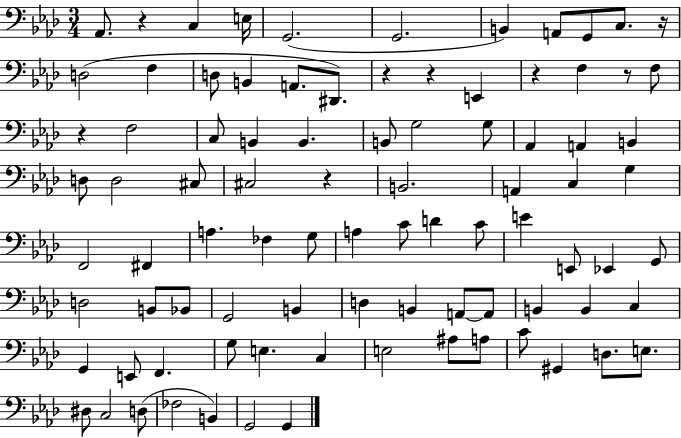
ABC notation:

X:1
T:
M:3/4
L:1/8
K:Ab clef=bass
A,,3/2 z2 C,2 =E,/2 | (G,,6 | G,,6 | =B,,2) =A,, G,, C,3/2 z/2 |
(=D,4 F,2 | =D, =B,,2 =A,,3/2 ^D,,3/2) | z2 z2 =E,,2 | z2 F,2 z F, |
z2 F,4 | C, =B,,2 =B,,3 | =B,, G,4 G, | A,,2 =A,,2 =B,,2 |
=D, =D,4 ^C, | ^C,4 z2 | =B,,6 | =A,,2 C,2 G,2 |
F,,4 ^F,,2 | =A,3 _F,2 G, | =A,2 C =D2 C | =E2 =E,, _E,,2 G,, |
=D,4 =B,, _B,, | G,,4 =B,,2 | =D,2 =B,,2 =A,,- =A,, | =B,,2 =B,,2 C,2 |
G,,2 =E,, F,,3 | G, =E,3 C,2 | =E,4 ^A, =A, | C ^G,,2 =D,3/2 =E,3/2 |
^D, C,4 (=D, | _F,4 =B,,2) | G,,4 G,,2 |]